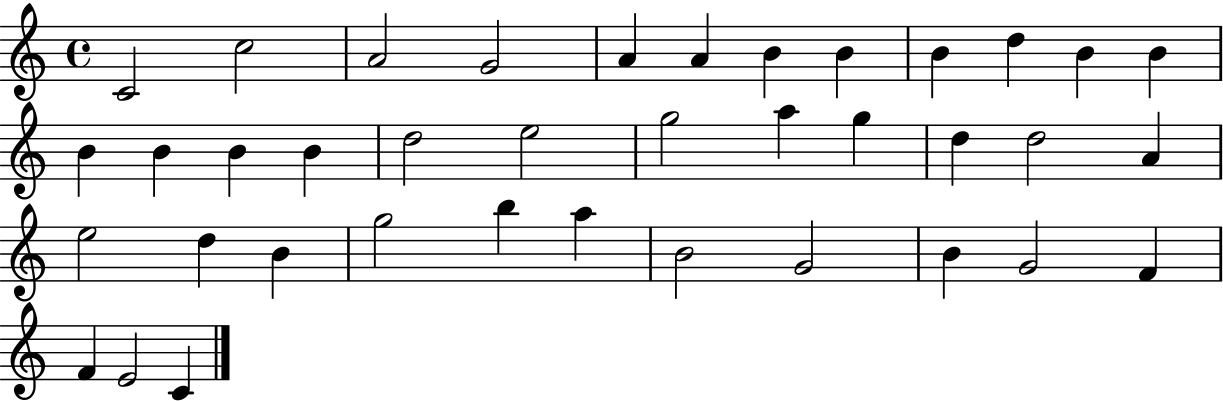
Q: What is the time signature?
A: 4/4